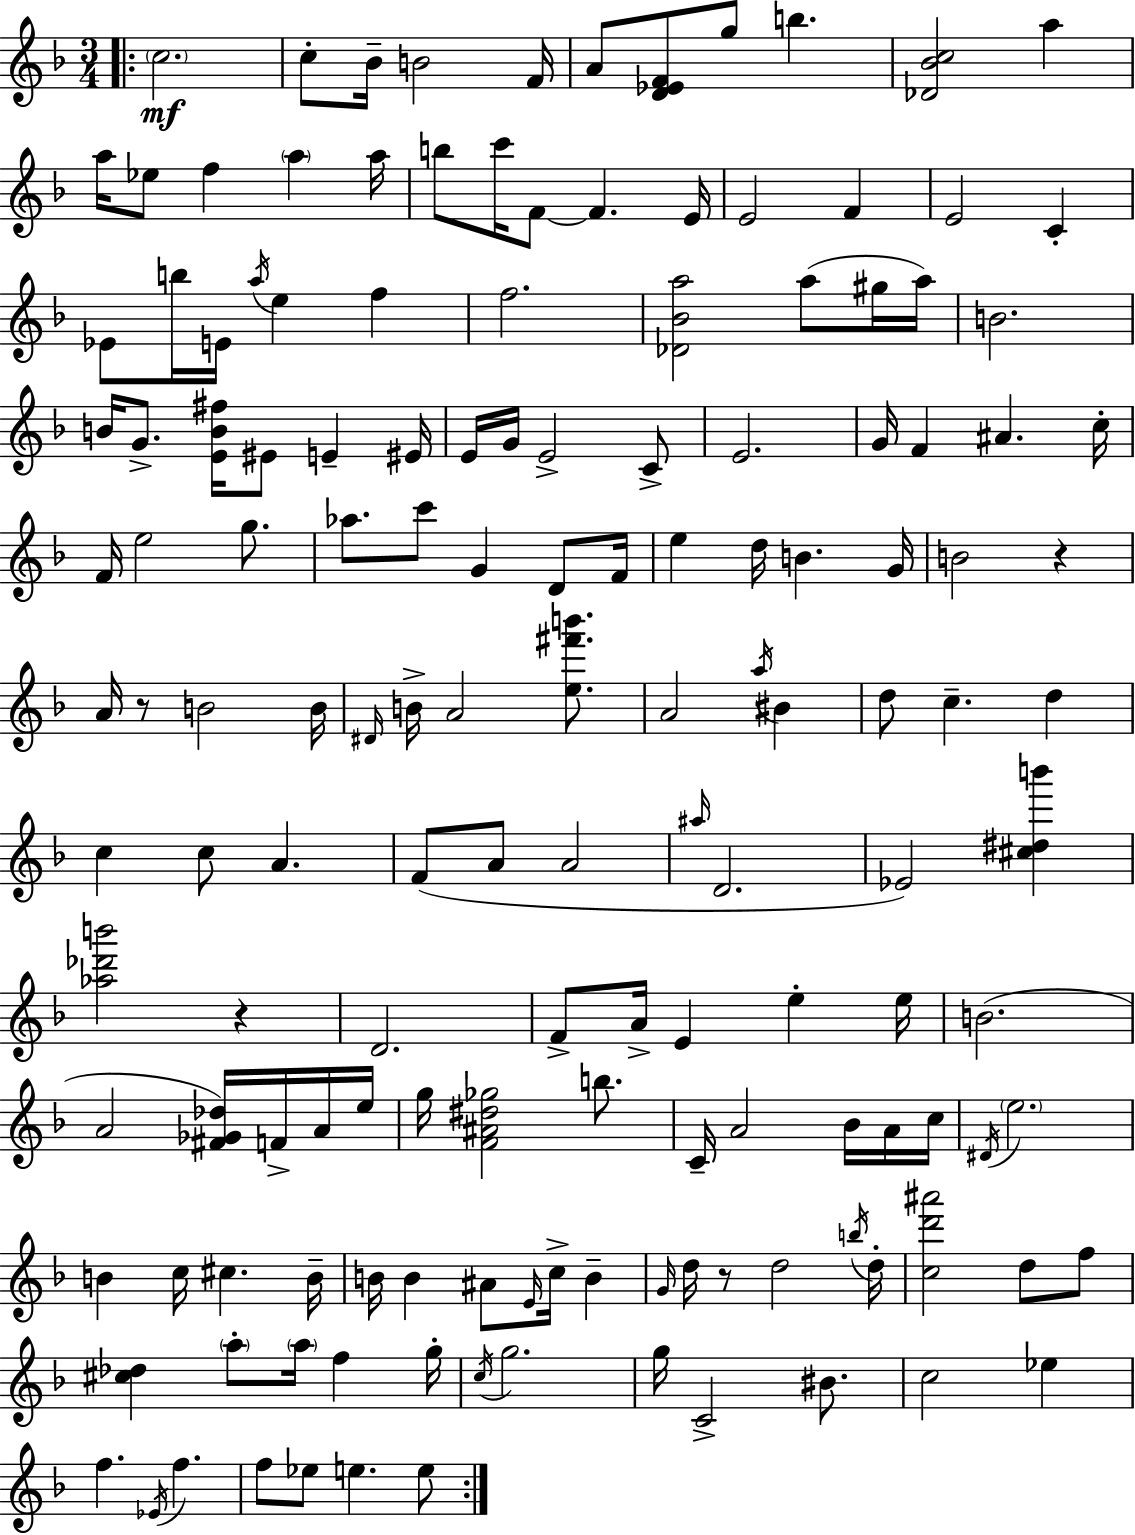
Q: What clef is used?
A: treble